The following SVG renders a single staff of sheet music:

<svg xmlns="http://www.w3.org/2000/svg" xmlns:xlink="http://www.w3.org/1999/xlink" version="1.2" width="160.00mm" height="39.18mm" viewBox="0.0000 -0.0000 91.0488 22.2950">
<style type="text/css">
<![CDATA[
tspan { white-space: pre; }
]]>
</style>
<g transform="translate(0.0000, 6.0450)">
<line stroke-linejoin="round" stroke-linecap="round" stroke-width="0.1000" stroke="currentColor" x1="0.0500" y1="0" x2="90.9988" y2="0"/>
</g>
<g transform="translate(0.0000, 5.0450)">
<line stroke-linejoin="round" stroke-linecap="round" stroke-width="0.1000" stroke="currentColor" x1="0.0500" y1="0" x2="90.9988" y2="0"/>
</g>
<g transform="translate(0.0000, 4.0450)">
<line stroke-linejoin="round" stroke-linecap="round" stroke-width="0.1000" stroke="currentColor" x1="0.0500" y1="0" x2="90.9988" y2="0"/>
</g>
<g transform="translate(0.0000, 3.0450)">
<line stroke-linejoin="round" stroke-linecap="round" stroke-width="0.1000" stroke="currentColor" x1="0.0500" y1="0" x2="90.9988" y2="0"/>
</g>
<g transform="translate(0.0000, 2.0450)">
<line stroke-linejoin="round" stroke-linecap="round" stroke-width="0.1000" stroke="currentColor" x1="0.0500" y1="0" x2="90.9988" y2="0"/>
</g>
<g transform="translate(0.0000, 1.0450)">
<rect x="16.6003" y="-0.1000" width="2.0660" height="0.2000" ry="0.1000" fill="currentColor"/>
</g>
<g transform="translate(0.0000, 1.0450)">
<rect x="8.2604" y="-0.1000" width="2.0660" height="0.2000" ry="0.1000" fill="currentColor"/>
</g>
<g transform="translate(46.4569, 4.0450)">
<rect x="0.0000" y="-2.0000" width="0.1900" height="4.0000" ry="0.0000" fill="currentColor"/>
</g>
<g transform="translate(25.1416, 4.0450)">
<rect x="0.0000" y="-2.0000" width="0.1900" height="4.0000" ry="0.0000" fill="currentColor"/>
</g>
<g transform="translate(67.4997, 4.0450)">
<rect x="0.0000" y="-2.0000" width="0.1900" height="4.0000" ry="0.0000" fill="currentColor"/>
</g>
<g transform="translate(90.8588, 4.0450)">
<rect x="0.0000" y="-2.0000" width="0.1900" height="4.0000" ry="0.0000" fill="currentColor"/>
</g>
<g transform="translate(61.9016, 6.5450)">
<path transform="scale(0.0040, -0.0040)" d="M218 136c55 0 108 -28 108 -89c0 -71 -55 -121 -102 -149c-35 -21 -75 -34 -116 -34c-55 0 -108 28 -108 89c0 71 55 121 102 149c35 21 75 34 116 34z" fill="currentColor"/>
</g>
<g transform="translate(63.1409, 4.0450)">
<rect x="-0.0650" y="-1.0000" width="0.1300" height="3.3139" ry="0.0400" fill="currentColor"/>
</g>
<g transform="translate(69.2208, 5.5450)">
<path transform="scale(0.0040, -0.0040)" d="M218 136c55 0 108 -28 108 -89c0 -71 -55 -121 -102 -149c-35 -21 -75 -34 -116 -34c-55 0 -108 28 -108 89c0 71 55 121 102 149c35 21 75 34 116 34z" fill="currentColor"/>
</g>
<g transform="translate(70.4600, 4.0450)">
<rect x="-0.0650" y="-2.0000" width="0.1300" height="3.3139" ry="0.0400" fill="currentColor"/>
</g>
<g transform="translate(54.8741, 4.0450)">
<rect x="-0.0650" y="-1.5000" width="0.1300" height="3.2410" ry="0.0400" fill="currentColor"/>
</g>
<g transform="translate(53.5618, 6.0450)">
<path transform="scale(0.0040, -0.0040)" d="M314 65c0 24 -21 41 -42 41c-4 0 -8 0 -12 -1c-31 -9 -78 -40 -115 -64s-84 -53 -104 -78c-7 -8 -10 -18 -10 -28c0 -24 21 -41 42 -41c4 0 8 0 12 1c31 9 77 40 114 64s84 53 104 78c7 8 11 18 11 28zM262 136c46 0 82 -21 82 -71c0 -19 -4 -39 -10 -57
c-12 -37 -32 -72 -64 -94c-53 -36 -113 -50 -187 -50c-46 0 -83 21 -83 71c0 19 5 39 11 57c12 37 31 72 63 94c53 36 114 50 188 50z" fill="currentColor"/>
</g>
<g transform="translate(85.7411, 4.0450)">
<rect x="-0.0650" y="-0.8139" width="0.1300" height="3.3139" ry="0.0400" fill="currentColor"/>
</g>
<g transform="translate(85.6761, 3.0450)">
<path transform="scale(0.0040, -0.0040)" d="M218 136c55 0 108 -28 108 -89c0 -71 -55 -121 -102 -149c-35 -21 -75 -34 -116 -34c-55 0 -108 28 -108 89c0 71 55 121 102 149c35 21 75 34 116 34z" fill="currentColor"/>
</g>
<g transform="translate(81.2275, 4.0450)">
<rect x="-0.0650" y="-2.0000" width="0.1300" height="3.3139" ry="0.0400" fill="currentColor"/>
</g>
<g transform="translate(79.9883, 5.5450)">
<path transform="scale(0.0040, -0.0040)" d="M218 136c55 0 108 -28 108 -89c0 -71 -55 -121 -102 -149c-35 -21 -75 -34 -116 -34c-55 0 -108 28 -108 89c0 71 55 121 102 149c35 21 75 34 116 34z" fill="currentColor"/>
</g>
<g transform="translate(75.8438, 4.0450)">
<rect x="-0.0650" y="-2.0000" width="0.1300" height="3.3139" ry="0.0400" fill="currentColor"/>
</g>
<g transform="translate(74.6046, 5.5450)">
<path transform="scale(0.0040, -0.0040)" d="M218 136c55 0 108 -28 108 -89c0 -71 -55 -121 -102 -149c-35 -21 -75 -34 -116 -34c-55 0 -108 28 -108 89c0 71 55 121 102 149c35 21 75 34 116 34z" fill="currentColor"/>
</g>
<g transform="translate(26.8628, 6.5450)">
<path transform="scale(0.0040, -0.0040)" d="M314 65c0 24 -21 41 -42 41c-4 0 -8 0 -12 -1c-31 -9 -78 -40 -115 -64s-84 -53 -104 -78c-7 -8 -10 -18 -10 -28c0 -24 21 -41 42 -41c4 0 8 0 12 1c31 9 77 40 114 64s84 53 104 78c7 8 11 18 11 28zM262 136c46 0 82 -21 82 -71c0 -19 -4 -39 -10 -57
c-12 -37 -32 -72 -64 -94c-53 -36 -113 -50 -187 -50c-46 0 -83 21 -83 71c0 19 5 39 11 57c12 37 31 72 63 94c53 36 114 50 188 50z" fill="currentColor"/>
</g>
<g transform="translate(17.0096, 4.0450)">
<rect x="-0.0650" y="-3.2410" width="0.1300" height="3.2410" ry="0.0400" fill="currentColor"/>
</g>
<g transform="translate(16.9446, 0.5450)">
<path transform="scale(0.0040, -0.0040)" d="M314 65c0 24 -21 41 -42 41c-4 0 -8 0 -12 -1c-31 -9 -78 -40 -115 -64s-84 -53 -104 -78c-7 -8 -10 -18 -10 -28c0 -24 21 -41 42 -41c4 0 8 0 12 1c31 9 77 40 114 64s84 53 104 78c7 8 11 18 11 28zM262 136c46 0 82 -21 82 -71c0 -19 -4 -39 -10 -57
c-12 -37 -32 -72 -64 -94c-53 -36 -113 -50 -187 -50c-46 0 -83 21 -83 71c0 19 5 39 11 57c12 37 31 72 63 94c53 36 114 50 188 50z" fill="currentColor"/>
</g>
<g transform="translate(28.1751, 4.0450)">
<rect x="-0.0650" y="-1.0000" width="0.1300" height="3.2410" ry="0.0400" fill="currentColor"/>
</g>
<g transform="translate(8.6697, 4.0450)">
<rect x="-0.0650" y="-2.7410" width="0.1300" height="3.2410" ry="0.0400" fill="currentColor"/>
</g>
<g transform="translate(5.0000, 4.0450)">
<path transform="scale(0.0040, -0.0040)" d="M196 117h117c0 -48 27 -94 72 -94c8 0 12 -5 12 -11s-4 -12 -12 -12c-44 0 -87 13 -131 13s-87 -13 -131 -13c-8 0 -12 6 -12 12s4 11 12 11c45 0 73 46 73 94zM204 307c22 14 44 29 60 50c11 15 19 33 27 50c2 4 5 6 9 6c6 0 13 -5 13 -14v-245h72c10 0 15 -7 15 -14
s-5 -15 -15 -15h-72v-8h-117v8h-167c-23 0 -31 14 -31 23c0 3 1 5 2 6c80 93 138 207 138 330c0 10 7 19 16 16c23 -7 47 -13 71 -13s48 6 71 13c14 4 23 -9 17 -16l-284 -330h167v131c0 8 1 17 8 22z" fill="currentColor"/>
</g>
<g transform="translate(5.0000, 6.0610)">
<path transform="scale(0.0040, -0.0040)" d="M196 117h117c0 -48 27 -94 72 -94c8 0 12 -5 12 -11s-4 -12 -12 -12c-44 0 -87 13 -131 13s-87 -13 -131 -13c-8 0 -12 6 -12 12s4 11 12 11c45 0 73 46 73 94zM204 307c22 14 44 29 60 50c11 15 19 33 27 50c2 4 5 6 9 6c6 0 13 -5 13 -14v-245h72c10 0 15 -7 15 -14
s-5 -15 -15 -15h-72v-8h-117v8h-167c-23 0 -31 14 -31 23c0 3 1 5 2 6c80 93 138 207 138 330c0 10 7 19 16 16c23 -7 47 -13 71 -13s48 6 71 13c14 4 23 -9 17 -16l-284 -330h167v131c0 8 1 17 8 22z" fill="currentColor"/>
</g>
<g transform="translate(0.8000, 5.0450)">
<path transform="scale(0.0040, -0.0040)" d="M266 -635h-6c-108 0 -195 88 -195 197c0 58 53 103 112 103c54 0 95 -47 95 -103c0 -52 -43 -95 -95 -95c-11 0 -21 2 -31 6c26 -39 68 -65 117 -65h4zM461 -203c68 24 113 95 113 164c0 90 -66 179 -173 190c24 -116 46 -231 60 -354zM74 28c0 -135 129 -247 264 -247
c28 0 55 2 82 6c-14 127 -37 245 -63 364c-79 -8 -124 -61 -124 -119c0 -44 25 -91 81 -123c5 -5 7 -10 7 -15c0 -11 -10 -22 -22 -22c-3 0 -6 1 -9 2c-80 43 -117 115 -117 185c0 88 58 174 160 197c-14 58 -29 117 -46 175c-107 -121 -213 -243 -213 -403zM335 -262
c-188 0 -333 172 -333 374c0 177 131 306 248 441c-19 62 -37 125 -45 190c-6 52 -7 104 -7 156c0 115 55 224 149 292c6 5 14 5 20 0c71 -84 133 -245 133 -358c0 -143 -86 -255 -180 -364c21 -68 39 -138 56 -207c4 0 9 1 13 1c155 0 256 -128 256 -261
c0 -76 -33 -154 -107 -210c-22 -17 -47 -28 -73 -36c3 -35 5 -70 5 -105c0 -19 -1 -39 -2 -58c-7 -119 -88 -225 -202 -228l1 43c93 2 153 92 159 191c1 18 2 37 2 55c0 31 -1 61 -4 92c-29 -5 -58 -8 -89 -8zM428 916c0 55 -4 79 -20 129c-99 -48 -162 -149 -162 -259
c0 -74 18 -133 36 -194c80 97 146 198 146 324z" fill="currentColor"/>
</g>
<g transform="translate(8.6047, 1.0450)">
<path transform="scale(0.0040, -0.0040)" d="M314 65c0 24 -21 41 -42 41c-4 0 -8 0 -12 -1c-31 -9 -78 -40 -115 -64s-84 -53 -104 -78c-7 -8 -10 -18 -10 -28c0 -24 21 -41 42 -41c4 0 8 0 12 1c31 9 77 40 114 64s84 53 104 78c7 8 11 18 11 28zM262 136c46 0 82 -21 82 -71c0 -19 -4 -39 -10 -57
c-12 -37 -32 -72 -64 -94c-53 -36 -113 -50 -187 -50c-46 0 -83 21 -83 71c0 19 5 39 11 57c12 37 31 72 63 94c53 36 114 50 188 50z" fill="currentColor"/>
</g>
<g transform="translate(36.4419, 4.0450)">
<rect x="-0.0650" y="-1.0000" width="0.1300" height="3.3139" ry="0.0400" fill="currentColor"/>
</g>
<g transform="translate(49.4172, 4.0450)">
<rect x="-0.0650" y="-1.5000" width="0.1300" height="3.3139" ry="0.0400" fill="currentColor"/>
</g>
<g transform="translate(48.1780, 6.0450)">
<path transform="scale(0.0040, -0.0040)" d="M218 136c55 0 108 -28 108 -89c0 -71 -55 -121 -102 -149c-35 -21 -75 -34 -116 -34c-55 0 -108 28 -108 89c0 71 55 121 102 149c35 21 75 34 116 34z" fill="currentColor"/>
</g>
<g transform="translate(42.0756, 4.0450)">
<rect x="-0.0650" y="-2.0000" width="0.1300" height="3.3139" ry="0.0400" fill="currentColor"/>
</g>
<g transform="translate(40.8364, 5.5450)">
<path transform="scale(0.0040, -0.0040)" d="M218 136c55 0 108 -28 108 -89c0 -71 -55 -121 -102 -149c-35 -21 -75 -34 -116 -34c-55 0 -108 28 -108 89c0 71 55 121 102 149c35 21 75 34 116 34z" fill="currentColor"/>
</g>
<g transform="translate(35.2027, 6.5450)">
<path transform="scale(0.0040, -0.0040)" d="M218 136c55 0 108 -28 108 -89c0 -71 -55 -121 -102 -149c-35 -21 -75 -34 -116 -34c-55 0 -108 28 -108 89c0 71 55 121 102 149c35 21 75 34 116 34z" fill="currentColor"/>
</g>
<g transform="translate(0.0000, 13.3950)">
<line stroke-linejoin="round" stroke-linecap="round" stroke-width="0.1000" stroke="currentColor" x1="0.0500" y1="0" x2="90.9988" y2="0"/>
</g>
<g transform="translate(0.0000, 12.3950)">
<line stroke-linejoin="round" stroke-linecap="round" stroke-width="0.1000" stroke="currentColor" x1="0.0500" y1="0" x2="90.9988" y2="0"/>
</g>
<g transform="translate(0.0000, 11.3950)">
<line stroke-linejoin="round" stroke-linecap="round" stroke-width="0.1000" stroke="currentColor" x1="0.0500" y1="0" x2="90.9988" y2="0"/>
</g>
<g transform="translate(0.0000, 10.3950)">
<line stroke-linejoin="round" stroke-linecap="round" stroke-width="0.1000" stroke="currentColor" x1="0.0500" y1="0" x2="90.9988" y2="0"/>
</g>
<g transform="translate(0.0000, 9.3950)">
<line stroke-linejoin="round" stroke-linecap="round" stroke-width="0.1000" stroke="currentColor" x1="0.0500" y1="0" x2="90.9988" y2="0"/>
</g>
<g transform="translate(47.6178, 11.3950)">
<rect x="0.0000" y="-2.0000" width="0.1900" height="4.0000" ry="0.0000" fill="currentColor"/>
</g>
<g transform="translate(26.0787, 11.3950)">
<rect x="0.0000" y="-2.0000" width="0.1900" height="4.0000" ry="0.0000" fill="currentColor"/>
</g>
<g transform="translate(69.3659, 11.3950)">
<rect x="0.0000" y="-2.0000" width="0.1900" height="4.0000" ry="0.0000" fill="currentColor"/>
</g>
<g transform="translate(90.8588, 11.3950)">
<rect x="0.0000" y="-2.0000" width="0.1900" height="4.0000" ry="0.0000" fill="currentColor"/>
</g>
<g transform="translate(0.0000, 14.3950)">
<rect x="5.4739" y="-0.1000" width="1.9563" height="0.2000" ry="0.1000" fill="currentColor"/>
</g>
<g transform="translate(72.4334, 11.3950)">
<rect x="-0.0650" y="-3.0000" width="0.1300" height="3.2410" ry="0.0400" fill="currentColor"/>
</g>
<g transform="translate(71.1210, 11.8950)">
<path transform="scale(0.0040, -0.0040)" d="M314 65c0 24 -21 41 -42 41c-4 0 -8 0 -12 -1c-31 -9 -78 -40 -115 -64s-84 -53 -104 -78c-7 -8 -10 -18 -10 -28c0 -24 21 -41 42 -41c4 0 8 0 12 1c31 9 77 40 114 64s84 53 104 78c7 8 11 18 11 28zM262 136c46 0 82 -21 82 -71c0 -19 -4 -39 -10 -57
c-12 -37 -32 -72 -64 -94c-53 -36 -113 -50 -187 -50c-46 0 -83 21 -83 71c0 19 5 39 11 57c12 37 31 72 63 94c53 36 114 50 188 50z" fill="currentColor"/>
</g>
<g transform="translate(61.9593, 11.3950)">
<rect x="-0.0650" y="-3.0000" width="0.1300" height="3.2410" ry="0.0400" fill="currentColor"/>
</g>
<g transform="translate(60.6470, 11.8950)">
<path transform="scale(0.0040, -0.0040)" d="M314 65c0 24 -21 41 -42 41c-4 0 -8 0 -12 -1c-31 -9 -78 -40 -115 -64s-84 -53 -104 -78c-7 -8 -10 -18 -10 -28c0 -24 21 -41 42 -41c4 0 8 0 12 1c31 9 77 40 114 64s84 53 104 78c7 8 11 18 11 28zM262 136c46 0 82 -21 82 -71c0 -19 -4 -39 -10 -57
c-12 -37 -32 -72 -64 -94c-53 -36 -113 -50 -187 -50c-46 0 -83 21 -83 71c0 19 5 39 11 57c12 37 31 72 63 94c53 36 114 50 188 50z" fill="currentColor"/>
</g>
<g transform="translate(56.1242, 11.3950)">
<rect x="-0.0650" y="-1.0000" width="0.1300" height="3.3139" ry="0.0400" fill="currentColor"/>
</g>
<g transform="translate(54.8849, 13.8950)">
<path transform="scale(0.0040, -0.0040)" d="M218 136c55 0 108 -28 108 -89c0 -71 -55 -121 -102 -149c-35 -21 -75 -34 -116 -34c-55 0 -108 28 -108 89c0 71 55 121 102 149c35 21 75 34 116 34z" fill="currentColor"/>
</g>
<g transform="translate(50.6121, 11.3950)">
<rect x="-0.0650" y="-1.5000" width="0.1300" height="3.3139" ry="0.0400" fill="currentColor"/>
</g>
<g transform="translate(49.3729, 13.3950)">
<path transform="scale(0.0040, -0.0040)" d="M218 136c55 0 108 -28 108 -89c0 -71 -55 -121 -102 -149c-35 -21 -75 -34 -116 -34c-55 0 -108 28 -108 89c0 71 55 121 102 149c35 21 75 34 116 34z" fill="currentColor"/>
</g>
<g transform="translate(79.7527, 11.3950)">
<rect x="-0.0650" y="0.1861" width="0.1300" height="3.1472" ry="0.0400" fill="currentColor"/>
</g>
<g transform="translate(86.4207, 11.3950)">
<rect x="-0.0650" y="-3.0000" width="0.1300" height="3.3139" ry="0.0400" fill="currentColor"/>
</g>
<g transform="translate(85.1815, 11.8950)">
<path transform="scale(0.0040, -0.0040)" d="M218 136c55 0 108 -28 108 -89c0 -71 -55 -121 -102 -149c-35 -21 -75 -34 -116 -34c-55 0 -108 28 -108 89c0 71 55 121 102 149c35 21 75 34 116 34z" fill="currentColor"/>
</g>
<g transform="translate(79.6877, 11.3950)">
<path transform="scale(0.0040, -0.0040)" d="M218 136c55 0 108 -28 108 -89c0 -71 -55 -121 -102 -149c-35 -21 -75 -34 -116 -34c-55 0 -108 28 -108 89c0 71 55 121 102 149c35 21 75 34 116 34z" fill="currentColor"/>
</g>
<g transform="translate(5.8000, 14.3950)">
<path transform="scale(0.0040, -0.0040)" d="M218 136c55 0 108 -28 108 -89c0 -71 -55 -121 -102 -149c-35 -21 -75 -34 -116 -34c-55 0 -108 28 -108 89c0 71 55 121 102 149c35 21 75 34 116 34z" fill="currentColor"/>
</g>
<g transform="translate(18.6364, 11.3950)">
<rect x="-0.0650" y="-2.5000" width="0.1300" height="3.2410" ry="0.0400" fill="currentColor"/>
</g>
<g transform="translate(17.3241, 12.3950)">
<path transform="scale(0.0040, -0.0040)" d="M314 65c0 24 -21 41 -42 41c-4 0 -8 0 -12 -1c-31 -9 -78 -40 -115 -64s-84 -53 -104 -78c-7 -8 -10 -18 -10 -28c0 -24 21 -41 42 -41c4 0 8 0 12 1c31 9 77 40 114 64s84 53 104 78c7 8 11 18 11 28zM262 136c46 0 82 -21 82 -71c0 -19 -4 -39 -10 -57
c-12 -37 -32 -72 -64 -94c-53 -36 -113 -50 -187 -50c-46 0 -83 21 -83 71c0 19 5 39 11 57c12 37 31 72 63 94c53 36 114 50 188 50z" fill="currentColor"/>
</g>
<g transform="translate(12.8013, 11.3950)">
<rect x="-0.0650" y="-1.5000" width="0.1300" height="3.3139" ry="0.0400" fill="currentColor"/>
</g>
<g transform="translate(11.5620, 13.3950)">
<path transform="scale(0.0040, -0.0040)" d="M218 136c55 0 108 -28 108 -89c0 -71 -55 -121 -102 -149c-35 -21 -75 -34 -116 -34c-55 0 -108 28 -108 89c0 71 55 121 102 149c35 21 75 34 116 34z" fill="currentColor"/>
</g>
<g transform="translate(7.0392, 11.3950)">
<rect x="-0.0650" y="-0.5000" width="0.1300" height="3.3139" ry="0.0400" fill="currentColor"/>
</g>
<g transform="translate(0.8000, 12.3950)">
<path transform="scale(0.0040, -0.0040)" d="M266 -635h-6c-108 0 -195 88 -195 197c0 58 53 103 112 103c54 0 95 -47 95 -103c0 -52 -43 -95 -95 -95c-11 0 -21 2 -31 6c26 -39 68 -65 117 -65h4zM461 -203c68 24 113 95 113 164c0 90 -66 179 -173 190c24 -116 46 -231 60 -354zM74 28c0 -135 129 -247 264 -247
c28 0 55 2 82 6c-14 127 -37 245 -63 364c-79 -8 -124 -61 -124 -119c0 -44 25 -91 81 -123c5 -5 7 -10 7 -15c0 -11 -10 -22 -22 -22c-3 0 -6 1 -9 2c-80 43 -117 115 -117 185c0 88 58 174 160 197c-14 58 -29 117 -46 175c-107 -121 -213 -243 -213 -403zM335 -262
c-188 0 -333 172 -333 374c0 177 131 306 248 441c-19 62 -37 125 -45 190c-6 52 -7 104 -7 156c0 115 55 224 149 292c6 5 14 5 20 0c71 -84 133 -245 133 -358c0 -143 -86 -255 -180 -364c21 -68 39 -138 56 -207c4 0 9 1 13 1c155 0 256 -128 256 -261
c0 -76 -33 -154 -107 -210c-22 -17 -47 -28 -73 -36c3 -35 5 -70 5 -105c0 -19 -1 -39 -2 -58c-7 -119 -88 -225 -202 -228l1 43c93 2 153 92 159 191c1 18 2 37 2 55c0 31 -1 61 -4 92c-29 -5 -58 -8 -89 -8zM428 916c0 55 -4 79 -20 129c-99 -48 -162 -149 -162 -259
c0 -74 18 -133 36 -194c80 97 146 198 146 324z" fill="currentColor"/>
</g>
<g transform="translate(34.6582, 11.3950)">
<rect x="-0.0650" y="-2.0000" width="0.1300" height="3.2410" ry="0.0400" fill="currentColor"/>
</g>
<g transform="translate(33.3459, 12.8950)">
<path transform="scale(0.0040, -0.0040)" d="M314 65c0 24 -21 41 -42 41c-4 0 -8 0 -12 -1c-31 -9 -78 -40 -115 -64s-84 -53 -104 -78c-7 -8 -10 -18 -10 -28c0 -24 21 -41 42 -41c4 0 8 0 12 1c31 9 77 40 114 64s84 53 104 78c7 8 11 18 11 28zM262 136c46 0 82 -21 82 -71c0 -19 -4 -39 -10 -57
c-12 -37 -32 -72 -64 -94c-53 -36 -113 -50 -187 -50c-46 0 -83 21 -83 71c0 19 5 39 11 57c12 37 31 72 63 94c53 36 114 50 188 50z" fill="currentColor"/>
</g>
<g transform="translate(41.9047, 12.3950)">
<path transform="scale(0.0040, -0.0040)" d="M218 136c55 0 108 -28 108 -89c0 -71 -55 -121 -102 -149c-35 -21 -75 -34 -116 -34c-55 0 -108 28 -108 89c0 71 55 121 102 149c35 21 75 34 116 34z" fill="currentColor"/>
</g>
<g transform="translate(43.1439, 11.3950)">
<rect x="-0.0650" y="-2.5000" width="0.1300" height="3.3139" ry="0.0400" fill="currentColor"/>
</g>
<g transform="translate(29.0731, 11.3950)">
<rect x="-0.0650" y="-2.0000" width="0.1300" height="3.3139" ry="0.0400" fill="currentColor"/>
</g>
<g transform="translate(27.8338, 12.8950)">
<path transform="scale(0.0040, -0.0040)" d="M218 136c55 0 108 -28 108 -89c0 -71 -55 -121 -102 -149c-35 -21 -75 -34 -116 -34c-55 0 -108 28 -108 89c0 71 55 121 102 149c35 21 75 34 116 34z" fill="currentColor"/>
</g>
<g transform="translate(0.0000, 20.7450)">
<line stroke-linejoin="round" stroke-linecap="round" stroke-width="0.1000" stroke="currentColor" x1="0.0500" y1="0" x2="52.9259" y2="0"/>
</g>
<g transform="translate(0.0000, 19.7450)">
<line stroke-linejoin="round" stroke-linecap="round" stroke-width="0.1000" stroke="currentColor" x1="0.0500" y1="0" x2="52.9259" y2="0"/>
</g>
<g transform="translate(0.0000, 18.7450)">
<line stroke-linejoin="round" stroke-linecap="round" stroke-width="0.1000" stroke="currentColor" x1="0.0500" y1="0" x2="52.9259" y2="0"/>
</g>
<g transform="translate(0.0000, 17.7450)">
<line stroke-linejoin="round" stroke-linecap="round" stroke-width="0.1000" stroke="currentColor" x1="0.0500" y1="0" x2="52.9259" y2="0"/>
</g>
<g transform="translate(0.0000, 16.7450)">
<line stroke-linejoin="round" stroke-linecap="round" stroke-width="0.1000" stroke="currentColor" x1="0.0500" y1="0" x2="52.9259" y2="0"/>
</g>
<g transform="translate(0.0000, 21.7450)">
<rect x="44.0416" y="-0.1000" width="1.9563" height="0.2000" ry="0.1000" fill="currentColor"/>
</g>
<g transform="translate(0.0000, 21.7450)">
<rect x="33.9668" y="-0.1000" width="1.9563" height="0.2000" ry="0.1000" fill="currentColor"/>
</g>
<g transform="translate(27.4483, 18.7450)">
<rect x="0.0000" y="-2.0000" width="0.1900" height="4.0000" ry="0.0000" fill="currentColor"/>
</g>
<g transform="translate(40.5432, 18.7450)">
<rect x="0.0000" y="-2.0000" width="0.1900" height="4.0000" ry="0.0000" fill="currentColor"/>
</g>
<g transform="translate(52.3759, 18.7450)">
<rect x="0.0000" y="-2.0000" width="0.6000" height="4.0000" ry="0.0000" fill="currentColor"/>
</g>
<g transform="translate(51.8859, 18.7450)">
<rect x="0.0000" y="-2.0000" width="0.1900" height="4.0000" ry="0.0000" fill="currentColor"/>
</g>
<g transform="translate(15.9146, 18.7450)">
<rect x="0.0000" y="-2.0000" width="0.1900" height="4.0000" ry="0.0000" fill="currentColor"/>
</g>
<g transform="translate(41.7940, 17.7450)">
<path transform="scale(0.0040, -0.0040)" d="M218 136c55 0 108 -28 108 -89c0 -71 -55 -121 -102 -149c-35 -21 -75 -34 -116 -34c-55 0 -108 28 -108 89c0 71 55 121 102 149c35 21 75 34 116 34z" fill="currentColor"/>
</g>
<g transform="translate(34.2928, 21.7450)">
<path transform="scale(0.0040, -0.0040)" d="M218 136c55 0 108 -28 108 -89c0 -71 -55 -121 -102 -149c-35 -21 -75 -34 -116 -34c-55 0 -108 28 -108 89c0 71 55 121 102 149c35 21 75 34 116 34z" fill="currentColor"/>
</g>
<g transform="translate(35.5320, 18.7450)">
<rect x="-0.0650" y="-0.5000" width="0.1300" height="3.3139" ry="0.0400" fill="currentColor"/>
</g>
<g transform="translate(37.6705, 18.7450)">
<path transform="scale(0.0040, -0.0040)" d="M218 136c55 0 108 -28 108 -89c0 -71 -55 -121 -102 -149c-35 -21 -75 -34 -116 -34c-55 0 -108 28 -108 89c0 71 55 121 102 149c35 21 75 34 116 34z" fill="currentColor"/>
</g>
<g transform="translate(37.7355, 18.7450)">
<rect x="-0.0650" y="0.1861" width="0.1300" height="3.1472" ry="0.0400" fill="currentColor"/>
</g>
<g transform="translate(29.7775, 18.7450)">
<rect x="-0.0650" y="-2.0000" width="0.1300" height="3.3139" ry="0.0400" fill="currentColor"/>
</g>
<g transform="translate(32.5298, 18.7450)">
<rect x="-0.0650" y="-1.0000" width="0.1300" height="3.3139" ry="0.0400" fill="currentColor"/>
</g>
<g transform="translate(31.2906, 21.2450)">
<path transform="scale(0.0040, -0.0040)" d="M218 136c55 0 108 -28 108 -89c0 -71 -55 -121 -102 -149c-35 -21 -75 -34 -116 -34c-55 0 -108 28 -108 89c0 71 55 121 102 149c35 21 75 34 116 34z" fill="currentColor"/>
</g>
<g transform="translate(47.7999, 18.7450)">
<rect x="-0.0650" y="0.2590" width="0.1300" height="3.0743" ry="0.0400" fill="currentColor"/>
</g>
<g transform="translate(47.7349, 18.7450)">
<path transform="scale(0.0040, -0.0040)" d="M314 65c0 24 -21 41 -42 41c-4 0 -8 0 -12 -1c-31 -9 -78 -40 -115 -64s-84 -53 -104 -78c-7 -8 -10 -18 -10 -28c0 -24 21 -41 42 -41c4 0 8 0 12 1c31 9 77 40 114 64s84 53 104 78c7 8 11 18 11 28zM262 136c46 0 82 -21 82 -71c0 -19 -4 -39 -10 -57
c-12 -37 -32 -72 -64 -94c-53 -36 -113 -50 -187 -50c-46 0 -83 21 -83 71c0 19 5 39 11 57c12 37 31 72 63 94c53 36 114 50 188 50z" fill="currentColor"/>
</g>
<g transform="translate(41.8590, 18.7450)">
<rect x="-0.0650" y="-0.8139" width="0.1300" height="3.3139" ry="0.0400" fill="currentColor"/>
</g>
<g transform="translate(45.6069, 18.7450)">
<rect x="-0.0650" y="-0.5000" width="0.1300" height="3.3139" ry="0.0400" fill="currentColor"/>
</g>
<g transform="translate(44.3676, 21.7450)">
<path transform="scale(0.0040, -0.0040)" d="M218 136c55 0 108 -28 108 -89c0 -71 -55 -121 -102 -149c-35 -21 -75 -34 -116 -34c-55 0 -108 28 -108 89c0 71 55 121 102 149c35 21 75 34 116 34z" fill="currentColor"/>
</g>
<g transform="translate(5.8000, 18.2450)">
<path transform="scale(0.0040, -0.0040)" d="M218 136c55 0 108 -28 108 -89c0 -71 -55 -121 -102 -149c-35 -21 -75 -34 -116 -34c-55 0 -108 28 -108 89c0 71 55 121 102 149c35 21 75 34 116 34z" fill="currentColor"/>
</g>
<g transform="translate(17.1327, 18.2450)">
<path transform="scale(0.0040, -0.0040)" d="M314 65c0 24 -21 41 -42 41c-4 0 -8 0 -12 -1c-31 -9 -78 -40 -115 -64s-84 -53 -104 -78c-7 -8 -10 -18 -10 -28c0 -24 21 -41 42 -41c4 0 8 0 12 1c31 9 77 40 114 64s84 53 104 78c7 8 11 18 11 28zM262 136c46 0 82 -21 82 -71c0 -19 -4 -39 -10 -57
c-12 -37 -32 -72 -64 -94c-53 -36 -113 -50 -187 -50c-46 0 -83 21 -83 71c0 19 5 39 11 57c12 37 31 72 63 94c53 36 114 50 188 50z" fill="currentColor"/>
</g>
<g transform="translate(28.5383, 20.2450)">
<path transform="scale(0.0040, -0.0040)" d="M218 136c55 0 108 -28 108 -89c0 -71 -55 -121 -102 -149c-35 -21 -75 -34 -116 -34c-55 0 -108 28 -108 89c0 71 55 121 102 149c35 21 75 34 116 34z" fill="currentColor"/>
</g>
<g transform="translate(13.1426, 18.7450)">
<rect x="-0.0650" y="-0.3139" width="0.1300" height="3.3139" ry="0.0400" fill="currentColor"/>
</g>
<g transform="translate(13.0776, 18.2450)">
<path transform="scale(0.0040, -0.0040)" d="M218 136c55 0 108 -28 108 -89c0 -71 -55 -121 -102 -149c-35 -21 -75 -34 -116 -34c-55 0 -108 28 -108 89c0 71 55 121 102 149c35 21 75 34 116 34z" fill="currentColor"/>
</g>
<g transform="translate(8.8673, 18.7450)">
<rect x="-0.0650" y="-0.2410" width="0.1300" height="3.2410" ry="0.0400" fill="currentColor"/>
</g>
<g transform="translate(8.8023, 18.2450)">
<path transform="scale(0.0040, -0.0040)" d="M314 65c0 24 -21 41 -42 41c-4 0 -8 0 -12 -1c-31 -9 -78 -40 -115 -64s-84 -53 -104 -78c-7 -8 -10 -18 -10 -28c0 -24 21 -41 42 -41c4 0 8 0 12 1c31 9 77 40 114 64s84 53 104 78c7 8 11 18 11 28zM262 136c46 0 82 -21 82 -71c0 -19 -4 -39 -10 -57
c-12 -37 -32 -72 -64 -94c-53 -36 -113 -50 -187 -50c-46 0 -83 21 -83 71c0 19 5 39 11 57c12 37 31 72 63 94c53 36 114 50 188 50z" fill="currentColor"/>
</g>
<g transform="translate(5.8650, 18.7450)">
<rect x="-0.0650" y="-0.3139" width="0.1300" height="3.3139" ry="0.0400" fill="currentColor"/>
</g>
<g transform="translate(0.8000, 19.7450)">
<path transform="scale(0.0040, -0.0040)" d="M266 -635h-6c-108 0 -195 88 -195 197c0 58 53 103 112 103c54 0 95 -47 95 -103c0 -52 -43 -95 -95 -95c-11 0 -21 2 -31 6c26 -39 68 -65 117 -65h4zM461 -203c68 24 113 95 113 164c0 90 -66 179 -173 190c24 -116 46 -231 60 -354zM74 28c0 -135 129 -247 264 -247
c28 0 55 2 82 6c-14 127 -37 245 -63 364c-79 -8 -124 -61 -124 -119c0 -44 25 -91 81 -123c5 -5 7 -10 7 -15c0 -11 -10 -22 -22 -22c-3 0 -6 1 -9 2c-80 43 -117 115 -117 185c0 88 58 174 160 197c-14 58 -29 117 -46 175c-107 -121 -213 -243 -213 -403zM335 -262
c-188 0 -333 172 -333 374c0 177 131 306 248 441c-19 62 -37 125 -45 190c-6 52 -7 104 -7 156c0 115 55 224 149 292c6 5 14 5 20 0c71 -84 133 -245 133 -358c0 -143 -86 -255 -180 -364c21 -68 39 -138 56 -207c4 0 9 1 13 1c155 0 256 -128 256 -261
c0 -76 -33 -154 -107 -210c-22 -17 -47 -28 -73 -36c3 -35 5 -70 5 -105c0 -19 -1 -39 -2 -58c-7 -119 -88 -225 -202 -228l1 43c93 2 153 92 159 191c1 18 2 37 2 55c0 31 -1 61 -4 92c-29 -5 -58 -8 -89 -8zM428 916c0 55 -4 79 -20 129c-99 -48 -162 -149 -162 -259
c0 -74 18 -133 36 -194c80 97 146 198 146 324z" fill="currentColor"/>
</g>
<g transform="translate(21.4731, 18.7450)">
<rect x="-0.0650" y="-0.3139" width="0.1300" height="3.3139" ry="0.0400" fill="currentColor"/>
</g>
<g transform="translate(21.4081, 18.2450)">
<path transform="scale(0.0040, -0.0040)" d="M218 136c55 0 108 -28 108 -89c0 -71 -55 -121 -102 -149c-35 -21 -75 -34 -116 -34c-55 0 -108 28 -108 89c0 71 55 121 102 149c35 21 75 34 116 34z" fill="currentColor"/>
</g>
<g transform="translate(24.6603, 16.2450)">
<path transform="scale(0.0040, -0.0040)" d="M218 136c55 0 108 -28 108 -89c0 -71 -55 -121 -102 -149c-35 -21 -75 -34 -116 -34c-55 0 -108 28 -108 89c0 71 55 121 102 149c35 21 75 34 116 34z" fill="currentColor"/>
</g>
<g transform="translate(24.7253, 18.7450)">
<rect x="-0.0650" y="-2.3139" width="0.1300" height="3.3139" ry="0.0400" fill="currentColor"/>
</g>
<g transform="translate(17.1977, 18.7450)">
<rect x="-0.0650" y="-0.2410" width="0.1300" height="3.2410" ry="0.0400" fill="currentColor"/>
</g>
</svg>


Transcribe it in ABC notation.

X:1
T:
M:4/4
L:1/8
K:C
a4 b4 | D4 D2 F2 | E2 E4 D2 | F2 F2 F2 d2 |
C2 E2 G4 | F2 F4 G2 | E2 D2 A4 | A4 B2 A2 |
c2 c4 c2 | c4 c2 g2 | F2 D2 C2 B2 | d2 C2 B4 |]